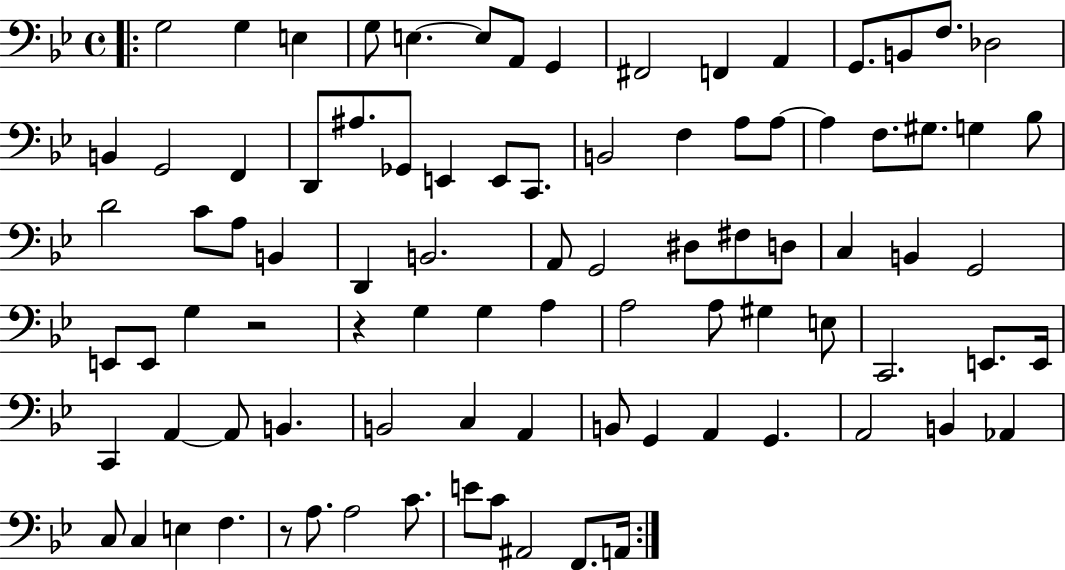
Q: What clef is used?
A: bass